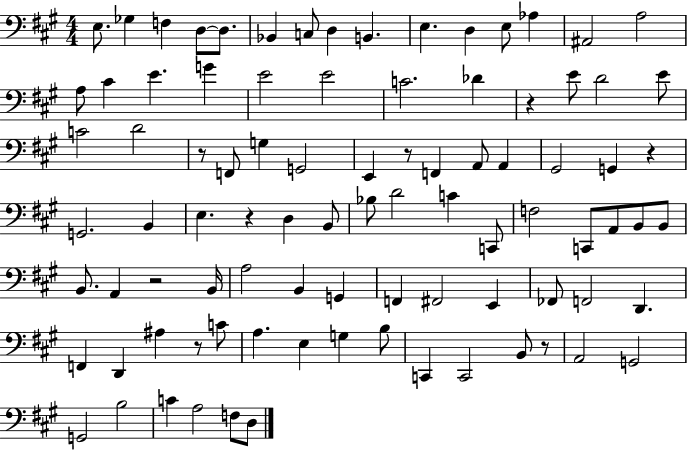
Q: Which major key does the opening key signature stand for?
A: A major